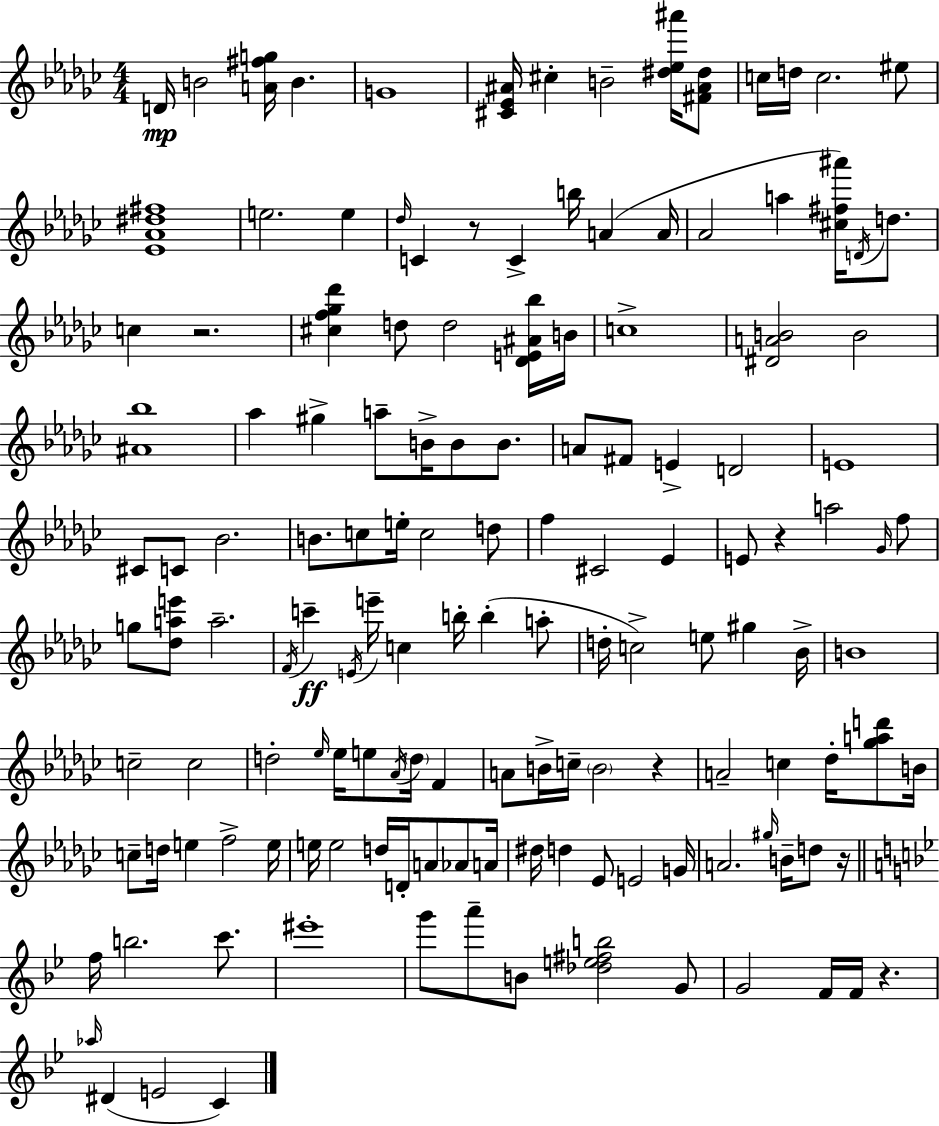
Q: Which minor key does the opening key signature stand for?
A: Eb minor